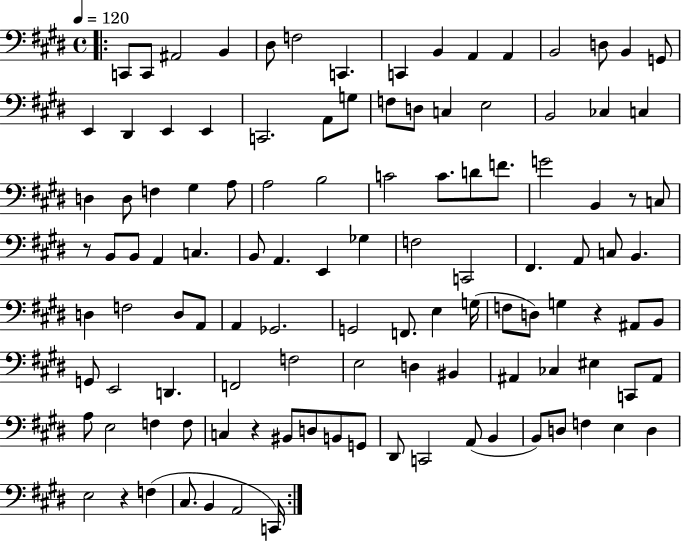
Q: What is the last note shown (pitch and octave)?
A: C2